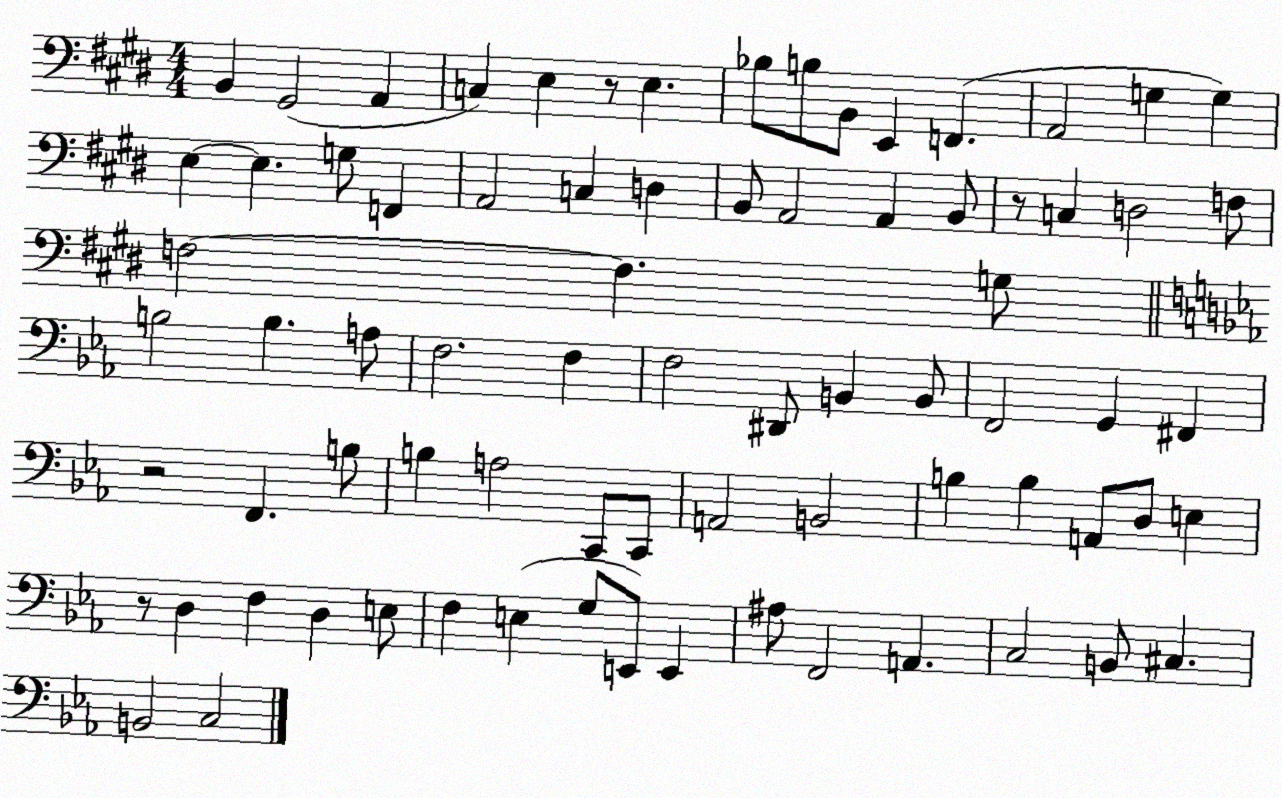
X:1
T:
M:4/4
L:1/8
K:E clef=bass
B,,2 (G,,4 A,,2 | =C,2) E,2 z E,3 | _B, =B, =B,, E,,2 (=F,,3 | A,,4 =G,2 =G,2) |
E,2- E,3 =G, =F,,2 | A,,4 =C,2 =D,2 | B,, A,,4 A,,2 B,, | z =C,2 =D,4 =F, |
=F,4- =F,3 =G, ||
K:Eb clef=bass
=B,4 =B,3 =A, | F,6 F,2 | F,4 ^D,, =B,,2 =B,, | F,,4 G,,2 ^F,,2 |
z4 F,,3 =B, | =B,2 =A,4 C,, C,, | =A,,4 =B,,4 | =B,2 =B,2 =A,, D, =E,2 |
z D,2 F,2 D,2 =E, | F,2 (=E,2 G, =E,,) =E,,2 | ^A, F,,4 =A,,3 | C,4 =B,, ^C,3 |
=B,,4 C,4 |]